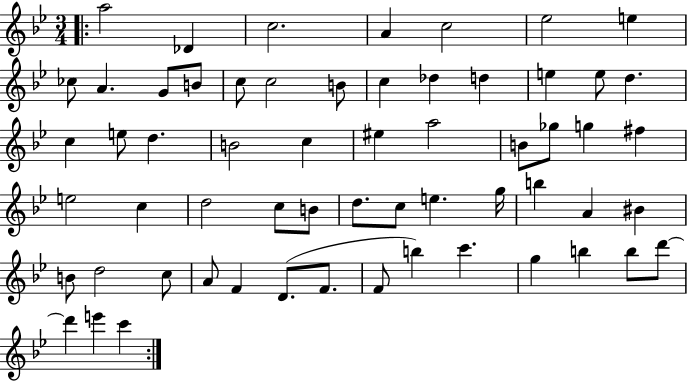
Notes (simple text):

A5/h Db4/q C5/h. A4/q C5/h Eb5/h E5/q Cb5/e A4/q. G4/e B4/e C5/e C5/h B4/e C5/q Db5/q D5/q E5/q E5/e D5/q. C5/q E5/e D5/q. B4/h C5/q E#5/q A5/h B4/e Gb5/e G5/q F#5/q E5/h C5/q D5/h C5/e B4/e D5/e. C5/e E5/q. G5/s B5/q A4/q B#4/q B4/e D5/h C5/e A4/e F4/q D4/e. F4/e. F4/e B5/q C6/q. G5/q B5/q B5/e D6/e D6/q E6/q C6/q